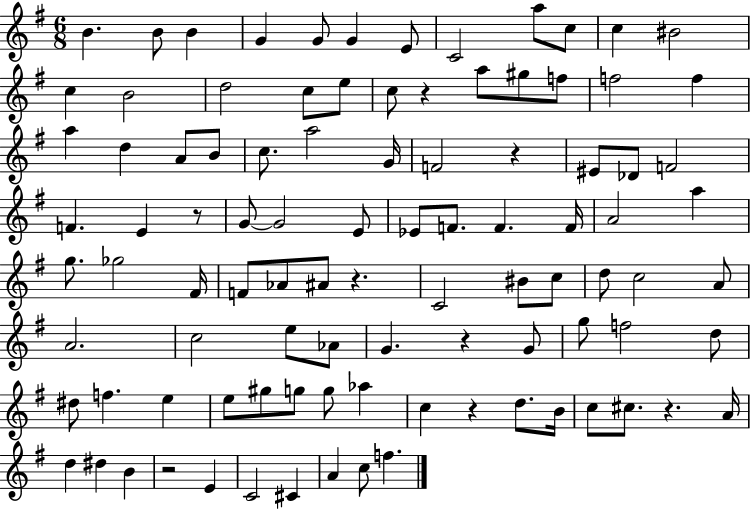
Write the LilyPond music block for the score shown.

{
  \clef treble
  \numericTimeSignature
  \time 6/8
  \key g \major
  b'4. b'8 b'4 | g'4 g'8 g'4 e'8 | c'2 a''8 c''8 | c''4 bis'2 | \break c''4 b'2 | d''2 c''8 e''8 | c''8 r4 a''8 gis''8 f''8 | f''2 f''4 | \break a''4 d''4 a'8 b'8 | c''8. a''2 g'16 | f'2 r4 | eis'8 des'8 f'2 | \break f'4. e'4 r8 | g'8~ g'2 e'8 | ees'8 f'8. f'4. f'16 | a'2 a''4 | \break g''8. ges''2 fis'16 | f'8 aes'8 ais'8 r4. | c'2 bis'8 c''8 | d''8 c''2 a'8 | \break a'2. | c''2 e''8 aes'8 | g'4. r4 g'8 | g''8 f''2 d''8 | \break dis''8 f''4. e''4 | e''8 gis''8 g''8 g''8 aes''4 | c''4 r4 d''8. b'16 | c''8 cis''8. r4. a'16 | \break d''4 dis''4 b'4 | r2 e'4 | c'2 cis'4 | a'4 c''8 f''4. | \break \bar "|."
}